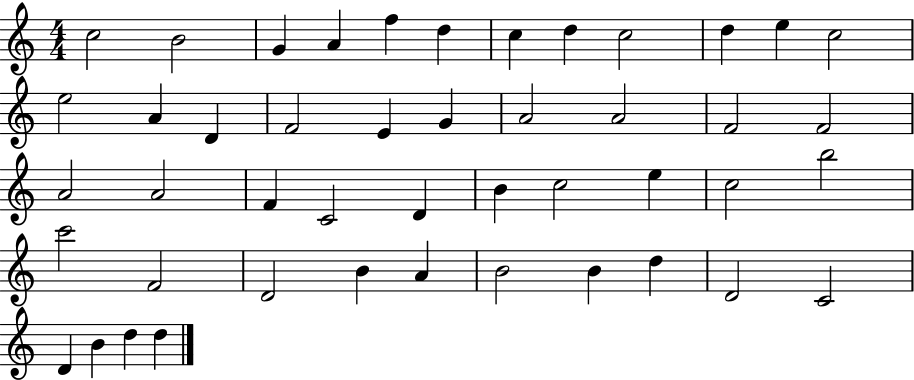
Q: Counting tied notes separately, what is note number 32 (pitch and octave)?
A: B5